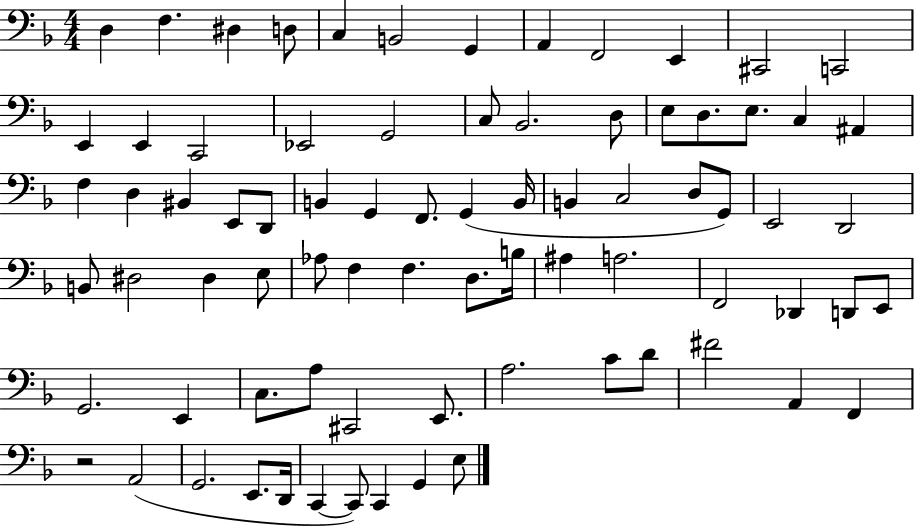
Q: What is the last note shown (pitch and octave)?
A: E3